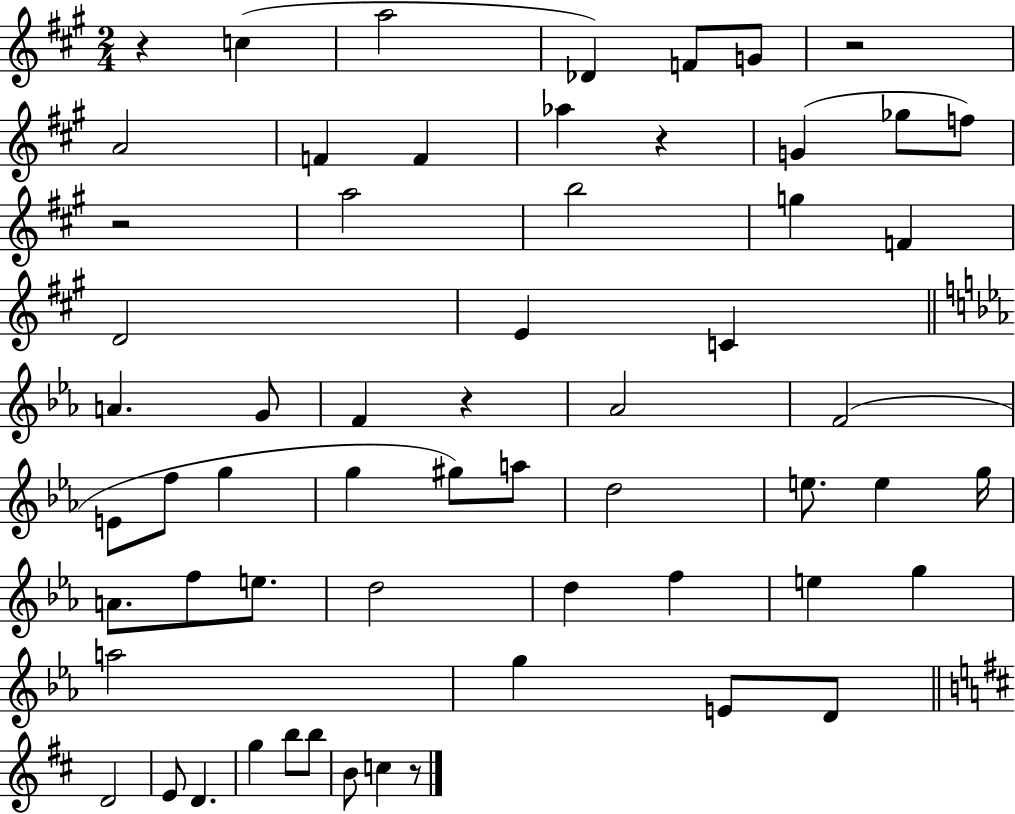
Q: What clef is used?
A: treble